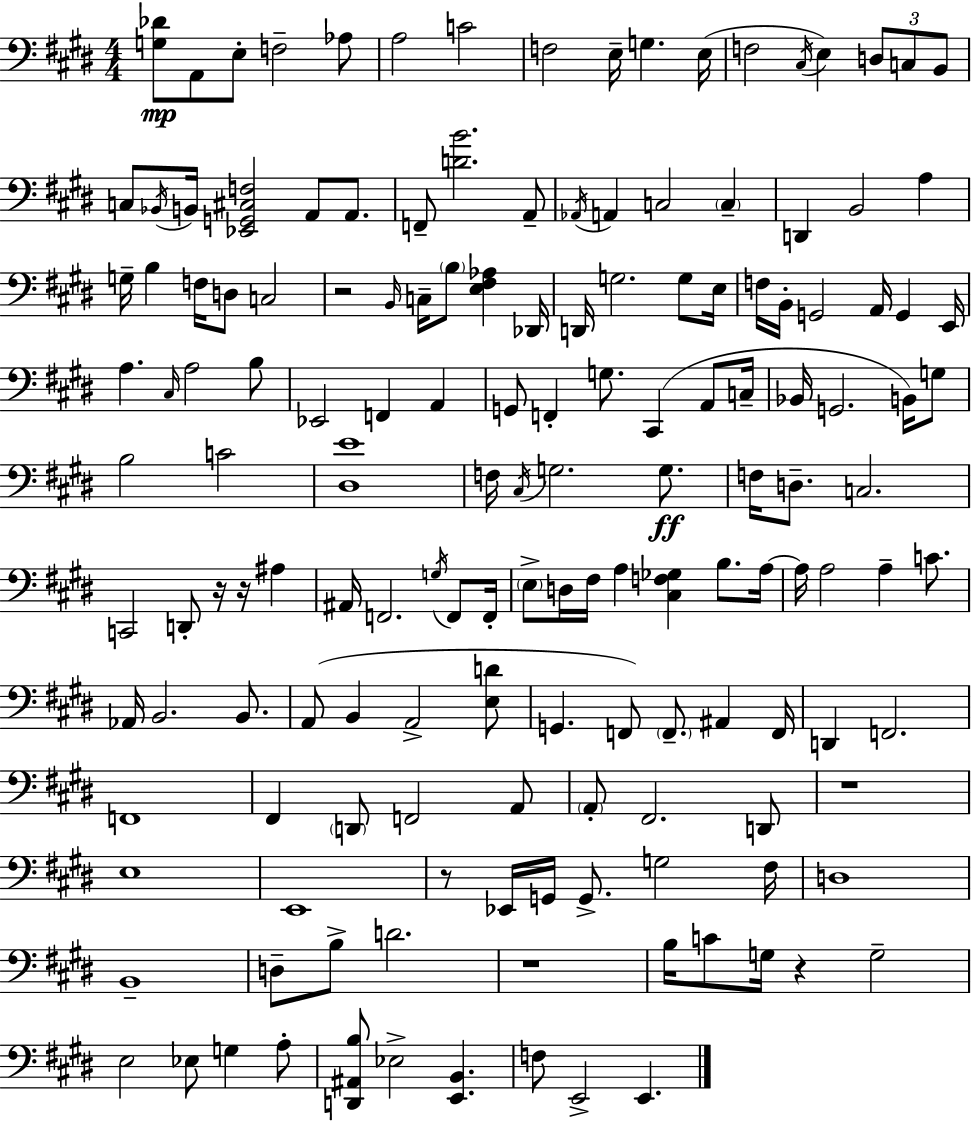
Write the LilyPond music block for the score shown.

{
  \clef bass
  \numericTimeSignature
  \time 4/4
  \key e \major
  <g des'>8\mp a,8 e8-. f2-- aes8 | a2 c'2 | f2 e16-- g4. e16( | f2 \acciaccatura { cis16 }) e4 \tuplet 3/2 { d8 c8 b,8 } | \break c8 \acciaccatura { bes,16 } b,16 <ees, g, cis f>2 a,8 a,8. | f,8-- <d' b'>2. a,8-- | \acciaccatura { aes,16 } a,4 c2 \parenthesize c4-- | d,4 b,2 a4 | \break g16-- b4 f16 d8 c2 | r2 \grace { b,16 } c16-- \parenthesize b8 <e fis aes>4 des,16 | d,16 g2. g8 e16 | f16 b,16-. g,2 a,16 g,4 e,16 | \break a4. \grace { cis16 } a2 b8 | ees,2 f,4 a,4 | g,8 f,4-. g8. cis,4( a,8 c16-- | bes,16 g,2. b,16) g8 | \break b2 c'2 | <dis e'>1 | f16 \acciaccatura { cis16 } g2. g8.\ff | f16 d8.-- c2. | \break c,2 d,8-. r16 r16 ais4 | ais,16 f,2. \acciaccatura { g16 } f,8 f,16-. | \parenthesize e8-> d16 fis16 a4 <cis f ges>4 b8. a16~ | a16 a2 a4-- c'8. | \break aes,16 b,2. b,8. | a,8( b,4 a,2-> <e d'>8 | g,4. f,8) \parenthesize f,8.-- ais,4 f,16 | d,4 f,2. | \break f,1 | fis,4 \parenthesize d,8 f,2 a,8 | \parenthesize a,8-. fis,2. d,8 | r1 | \break e1 | e,1 | r8 ees,16 g,16 g,8.-> g2 fis16 | d1 | \break b,1-- | d8-- b8-> d'2. | r1 | b16 c'8 g16 r4 g2-- | \break e2 ees8 g4 a8-. | <d, ais, b>8 ees2-> <e, b,>4. | f8 e,2-> e,4. | \bar "|."
}